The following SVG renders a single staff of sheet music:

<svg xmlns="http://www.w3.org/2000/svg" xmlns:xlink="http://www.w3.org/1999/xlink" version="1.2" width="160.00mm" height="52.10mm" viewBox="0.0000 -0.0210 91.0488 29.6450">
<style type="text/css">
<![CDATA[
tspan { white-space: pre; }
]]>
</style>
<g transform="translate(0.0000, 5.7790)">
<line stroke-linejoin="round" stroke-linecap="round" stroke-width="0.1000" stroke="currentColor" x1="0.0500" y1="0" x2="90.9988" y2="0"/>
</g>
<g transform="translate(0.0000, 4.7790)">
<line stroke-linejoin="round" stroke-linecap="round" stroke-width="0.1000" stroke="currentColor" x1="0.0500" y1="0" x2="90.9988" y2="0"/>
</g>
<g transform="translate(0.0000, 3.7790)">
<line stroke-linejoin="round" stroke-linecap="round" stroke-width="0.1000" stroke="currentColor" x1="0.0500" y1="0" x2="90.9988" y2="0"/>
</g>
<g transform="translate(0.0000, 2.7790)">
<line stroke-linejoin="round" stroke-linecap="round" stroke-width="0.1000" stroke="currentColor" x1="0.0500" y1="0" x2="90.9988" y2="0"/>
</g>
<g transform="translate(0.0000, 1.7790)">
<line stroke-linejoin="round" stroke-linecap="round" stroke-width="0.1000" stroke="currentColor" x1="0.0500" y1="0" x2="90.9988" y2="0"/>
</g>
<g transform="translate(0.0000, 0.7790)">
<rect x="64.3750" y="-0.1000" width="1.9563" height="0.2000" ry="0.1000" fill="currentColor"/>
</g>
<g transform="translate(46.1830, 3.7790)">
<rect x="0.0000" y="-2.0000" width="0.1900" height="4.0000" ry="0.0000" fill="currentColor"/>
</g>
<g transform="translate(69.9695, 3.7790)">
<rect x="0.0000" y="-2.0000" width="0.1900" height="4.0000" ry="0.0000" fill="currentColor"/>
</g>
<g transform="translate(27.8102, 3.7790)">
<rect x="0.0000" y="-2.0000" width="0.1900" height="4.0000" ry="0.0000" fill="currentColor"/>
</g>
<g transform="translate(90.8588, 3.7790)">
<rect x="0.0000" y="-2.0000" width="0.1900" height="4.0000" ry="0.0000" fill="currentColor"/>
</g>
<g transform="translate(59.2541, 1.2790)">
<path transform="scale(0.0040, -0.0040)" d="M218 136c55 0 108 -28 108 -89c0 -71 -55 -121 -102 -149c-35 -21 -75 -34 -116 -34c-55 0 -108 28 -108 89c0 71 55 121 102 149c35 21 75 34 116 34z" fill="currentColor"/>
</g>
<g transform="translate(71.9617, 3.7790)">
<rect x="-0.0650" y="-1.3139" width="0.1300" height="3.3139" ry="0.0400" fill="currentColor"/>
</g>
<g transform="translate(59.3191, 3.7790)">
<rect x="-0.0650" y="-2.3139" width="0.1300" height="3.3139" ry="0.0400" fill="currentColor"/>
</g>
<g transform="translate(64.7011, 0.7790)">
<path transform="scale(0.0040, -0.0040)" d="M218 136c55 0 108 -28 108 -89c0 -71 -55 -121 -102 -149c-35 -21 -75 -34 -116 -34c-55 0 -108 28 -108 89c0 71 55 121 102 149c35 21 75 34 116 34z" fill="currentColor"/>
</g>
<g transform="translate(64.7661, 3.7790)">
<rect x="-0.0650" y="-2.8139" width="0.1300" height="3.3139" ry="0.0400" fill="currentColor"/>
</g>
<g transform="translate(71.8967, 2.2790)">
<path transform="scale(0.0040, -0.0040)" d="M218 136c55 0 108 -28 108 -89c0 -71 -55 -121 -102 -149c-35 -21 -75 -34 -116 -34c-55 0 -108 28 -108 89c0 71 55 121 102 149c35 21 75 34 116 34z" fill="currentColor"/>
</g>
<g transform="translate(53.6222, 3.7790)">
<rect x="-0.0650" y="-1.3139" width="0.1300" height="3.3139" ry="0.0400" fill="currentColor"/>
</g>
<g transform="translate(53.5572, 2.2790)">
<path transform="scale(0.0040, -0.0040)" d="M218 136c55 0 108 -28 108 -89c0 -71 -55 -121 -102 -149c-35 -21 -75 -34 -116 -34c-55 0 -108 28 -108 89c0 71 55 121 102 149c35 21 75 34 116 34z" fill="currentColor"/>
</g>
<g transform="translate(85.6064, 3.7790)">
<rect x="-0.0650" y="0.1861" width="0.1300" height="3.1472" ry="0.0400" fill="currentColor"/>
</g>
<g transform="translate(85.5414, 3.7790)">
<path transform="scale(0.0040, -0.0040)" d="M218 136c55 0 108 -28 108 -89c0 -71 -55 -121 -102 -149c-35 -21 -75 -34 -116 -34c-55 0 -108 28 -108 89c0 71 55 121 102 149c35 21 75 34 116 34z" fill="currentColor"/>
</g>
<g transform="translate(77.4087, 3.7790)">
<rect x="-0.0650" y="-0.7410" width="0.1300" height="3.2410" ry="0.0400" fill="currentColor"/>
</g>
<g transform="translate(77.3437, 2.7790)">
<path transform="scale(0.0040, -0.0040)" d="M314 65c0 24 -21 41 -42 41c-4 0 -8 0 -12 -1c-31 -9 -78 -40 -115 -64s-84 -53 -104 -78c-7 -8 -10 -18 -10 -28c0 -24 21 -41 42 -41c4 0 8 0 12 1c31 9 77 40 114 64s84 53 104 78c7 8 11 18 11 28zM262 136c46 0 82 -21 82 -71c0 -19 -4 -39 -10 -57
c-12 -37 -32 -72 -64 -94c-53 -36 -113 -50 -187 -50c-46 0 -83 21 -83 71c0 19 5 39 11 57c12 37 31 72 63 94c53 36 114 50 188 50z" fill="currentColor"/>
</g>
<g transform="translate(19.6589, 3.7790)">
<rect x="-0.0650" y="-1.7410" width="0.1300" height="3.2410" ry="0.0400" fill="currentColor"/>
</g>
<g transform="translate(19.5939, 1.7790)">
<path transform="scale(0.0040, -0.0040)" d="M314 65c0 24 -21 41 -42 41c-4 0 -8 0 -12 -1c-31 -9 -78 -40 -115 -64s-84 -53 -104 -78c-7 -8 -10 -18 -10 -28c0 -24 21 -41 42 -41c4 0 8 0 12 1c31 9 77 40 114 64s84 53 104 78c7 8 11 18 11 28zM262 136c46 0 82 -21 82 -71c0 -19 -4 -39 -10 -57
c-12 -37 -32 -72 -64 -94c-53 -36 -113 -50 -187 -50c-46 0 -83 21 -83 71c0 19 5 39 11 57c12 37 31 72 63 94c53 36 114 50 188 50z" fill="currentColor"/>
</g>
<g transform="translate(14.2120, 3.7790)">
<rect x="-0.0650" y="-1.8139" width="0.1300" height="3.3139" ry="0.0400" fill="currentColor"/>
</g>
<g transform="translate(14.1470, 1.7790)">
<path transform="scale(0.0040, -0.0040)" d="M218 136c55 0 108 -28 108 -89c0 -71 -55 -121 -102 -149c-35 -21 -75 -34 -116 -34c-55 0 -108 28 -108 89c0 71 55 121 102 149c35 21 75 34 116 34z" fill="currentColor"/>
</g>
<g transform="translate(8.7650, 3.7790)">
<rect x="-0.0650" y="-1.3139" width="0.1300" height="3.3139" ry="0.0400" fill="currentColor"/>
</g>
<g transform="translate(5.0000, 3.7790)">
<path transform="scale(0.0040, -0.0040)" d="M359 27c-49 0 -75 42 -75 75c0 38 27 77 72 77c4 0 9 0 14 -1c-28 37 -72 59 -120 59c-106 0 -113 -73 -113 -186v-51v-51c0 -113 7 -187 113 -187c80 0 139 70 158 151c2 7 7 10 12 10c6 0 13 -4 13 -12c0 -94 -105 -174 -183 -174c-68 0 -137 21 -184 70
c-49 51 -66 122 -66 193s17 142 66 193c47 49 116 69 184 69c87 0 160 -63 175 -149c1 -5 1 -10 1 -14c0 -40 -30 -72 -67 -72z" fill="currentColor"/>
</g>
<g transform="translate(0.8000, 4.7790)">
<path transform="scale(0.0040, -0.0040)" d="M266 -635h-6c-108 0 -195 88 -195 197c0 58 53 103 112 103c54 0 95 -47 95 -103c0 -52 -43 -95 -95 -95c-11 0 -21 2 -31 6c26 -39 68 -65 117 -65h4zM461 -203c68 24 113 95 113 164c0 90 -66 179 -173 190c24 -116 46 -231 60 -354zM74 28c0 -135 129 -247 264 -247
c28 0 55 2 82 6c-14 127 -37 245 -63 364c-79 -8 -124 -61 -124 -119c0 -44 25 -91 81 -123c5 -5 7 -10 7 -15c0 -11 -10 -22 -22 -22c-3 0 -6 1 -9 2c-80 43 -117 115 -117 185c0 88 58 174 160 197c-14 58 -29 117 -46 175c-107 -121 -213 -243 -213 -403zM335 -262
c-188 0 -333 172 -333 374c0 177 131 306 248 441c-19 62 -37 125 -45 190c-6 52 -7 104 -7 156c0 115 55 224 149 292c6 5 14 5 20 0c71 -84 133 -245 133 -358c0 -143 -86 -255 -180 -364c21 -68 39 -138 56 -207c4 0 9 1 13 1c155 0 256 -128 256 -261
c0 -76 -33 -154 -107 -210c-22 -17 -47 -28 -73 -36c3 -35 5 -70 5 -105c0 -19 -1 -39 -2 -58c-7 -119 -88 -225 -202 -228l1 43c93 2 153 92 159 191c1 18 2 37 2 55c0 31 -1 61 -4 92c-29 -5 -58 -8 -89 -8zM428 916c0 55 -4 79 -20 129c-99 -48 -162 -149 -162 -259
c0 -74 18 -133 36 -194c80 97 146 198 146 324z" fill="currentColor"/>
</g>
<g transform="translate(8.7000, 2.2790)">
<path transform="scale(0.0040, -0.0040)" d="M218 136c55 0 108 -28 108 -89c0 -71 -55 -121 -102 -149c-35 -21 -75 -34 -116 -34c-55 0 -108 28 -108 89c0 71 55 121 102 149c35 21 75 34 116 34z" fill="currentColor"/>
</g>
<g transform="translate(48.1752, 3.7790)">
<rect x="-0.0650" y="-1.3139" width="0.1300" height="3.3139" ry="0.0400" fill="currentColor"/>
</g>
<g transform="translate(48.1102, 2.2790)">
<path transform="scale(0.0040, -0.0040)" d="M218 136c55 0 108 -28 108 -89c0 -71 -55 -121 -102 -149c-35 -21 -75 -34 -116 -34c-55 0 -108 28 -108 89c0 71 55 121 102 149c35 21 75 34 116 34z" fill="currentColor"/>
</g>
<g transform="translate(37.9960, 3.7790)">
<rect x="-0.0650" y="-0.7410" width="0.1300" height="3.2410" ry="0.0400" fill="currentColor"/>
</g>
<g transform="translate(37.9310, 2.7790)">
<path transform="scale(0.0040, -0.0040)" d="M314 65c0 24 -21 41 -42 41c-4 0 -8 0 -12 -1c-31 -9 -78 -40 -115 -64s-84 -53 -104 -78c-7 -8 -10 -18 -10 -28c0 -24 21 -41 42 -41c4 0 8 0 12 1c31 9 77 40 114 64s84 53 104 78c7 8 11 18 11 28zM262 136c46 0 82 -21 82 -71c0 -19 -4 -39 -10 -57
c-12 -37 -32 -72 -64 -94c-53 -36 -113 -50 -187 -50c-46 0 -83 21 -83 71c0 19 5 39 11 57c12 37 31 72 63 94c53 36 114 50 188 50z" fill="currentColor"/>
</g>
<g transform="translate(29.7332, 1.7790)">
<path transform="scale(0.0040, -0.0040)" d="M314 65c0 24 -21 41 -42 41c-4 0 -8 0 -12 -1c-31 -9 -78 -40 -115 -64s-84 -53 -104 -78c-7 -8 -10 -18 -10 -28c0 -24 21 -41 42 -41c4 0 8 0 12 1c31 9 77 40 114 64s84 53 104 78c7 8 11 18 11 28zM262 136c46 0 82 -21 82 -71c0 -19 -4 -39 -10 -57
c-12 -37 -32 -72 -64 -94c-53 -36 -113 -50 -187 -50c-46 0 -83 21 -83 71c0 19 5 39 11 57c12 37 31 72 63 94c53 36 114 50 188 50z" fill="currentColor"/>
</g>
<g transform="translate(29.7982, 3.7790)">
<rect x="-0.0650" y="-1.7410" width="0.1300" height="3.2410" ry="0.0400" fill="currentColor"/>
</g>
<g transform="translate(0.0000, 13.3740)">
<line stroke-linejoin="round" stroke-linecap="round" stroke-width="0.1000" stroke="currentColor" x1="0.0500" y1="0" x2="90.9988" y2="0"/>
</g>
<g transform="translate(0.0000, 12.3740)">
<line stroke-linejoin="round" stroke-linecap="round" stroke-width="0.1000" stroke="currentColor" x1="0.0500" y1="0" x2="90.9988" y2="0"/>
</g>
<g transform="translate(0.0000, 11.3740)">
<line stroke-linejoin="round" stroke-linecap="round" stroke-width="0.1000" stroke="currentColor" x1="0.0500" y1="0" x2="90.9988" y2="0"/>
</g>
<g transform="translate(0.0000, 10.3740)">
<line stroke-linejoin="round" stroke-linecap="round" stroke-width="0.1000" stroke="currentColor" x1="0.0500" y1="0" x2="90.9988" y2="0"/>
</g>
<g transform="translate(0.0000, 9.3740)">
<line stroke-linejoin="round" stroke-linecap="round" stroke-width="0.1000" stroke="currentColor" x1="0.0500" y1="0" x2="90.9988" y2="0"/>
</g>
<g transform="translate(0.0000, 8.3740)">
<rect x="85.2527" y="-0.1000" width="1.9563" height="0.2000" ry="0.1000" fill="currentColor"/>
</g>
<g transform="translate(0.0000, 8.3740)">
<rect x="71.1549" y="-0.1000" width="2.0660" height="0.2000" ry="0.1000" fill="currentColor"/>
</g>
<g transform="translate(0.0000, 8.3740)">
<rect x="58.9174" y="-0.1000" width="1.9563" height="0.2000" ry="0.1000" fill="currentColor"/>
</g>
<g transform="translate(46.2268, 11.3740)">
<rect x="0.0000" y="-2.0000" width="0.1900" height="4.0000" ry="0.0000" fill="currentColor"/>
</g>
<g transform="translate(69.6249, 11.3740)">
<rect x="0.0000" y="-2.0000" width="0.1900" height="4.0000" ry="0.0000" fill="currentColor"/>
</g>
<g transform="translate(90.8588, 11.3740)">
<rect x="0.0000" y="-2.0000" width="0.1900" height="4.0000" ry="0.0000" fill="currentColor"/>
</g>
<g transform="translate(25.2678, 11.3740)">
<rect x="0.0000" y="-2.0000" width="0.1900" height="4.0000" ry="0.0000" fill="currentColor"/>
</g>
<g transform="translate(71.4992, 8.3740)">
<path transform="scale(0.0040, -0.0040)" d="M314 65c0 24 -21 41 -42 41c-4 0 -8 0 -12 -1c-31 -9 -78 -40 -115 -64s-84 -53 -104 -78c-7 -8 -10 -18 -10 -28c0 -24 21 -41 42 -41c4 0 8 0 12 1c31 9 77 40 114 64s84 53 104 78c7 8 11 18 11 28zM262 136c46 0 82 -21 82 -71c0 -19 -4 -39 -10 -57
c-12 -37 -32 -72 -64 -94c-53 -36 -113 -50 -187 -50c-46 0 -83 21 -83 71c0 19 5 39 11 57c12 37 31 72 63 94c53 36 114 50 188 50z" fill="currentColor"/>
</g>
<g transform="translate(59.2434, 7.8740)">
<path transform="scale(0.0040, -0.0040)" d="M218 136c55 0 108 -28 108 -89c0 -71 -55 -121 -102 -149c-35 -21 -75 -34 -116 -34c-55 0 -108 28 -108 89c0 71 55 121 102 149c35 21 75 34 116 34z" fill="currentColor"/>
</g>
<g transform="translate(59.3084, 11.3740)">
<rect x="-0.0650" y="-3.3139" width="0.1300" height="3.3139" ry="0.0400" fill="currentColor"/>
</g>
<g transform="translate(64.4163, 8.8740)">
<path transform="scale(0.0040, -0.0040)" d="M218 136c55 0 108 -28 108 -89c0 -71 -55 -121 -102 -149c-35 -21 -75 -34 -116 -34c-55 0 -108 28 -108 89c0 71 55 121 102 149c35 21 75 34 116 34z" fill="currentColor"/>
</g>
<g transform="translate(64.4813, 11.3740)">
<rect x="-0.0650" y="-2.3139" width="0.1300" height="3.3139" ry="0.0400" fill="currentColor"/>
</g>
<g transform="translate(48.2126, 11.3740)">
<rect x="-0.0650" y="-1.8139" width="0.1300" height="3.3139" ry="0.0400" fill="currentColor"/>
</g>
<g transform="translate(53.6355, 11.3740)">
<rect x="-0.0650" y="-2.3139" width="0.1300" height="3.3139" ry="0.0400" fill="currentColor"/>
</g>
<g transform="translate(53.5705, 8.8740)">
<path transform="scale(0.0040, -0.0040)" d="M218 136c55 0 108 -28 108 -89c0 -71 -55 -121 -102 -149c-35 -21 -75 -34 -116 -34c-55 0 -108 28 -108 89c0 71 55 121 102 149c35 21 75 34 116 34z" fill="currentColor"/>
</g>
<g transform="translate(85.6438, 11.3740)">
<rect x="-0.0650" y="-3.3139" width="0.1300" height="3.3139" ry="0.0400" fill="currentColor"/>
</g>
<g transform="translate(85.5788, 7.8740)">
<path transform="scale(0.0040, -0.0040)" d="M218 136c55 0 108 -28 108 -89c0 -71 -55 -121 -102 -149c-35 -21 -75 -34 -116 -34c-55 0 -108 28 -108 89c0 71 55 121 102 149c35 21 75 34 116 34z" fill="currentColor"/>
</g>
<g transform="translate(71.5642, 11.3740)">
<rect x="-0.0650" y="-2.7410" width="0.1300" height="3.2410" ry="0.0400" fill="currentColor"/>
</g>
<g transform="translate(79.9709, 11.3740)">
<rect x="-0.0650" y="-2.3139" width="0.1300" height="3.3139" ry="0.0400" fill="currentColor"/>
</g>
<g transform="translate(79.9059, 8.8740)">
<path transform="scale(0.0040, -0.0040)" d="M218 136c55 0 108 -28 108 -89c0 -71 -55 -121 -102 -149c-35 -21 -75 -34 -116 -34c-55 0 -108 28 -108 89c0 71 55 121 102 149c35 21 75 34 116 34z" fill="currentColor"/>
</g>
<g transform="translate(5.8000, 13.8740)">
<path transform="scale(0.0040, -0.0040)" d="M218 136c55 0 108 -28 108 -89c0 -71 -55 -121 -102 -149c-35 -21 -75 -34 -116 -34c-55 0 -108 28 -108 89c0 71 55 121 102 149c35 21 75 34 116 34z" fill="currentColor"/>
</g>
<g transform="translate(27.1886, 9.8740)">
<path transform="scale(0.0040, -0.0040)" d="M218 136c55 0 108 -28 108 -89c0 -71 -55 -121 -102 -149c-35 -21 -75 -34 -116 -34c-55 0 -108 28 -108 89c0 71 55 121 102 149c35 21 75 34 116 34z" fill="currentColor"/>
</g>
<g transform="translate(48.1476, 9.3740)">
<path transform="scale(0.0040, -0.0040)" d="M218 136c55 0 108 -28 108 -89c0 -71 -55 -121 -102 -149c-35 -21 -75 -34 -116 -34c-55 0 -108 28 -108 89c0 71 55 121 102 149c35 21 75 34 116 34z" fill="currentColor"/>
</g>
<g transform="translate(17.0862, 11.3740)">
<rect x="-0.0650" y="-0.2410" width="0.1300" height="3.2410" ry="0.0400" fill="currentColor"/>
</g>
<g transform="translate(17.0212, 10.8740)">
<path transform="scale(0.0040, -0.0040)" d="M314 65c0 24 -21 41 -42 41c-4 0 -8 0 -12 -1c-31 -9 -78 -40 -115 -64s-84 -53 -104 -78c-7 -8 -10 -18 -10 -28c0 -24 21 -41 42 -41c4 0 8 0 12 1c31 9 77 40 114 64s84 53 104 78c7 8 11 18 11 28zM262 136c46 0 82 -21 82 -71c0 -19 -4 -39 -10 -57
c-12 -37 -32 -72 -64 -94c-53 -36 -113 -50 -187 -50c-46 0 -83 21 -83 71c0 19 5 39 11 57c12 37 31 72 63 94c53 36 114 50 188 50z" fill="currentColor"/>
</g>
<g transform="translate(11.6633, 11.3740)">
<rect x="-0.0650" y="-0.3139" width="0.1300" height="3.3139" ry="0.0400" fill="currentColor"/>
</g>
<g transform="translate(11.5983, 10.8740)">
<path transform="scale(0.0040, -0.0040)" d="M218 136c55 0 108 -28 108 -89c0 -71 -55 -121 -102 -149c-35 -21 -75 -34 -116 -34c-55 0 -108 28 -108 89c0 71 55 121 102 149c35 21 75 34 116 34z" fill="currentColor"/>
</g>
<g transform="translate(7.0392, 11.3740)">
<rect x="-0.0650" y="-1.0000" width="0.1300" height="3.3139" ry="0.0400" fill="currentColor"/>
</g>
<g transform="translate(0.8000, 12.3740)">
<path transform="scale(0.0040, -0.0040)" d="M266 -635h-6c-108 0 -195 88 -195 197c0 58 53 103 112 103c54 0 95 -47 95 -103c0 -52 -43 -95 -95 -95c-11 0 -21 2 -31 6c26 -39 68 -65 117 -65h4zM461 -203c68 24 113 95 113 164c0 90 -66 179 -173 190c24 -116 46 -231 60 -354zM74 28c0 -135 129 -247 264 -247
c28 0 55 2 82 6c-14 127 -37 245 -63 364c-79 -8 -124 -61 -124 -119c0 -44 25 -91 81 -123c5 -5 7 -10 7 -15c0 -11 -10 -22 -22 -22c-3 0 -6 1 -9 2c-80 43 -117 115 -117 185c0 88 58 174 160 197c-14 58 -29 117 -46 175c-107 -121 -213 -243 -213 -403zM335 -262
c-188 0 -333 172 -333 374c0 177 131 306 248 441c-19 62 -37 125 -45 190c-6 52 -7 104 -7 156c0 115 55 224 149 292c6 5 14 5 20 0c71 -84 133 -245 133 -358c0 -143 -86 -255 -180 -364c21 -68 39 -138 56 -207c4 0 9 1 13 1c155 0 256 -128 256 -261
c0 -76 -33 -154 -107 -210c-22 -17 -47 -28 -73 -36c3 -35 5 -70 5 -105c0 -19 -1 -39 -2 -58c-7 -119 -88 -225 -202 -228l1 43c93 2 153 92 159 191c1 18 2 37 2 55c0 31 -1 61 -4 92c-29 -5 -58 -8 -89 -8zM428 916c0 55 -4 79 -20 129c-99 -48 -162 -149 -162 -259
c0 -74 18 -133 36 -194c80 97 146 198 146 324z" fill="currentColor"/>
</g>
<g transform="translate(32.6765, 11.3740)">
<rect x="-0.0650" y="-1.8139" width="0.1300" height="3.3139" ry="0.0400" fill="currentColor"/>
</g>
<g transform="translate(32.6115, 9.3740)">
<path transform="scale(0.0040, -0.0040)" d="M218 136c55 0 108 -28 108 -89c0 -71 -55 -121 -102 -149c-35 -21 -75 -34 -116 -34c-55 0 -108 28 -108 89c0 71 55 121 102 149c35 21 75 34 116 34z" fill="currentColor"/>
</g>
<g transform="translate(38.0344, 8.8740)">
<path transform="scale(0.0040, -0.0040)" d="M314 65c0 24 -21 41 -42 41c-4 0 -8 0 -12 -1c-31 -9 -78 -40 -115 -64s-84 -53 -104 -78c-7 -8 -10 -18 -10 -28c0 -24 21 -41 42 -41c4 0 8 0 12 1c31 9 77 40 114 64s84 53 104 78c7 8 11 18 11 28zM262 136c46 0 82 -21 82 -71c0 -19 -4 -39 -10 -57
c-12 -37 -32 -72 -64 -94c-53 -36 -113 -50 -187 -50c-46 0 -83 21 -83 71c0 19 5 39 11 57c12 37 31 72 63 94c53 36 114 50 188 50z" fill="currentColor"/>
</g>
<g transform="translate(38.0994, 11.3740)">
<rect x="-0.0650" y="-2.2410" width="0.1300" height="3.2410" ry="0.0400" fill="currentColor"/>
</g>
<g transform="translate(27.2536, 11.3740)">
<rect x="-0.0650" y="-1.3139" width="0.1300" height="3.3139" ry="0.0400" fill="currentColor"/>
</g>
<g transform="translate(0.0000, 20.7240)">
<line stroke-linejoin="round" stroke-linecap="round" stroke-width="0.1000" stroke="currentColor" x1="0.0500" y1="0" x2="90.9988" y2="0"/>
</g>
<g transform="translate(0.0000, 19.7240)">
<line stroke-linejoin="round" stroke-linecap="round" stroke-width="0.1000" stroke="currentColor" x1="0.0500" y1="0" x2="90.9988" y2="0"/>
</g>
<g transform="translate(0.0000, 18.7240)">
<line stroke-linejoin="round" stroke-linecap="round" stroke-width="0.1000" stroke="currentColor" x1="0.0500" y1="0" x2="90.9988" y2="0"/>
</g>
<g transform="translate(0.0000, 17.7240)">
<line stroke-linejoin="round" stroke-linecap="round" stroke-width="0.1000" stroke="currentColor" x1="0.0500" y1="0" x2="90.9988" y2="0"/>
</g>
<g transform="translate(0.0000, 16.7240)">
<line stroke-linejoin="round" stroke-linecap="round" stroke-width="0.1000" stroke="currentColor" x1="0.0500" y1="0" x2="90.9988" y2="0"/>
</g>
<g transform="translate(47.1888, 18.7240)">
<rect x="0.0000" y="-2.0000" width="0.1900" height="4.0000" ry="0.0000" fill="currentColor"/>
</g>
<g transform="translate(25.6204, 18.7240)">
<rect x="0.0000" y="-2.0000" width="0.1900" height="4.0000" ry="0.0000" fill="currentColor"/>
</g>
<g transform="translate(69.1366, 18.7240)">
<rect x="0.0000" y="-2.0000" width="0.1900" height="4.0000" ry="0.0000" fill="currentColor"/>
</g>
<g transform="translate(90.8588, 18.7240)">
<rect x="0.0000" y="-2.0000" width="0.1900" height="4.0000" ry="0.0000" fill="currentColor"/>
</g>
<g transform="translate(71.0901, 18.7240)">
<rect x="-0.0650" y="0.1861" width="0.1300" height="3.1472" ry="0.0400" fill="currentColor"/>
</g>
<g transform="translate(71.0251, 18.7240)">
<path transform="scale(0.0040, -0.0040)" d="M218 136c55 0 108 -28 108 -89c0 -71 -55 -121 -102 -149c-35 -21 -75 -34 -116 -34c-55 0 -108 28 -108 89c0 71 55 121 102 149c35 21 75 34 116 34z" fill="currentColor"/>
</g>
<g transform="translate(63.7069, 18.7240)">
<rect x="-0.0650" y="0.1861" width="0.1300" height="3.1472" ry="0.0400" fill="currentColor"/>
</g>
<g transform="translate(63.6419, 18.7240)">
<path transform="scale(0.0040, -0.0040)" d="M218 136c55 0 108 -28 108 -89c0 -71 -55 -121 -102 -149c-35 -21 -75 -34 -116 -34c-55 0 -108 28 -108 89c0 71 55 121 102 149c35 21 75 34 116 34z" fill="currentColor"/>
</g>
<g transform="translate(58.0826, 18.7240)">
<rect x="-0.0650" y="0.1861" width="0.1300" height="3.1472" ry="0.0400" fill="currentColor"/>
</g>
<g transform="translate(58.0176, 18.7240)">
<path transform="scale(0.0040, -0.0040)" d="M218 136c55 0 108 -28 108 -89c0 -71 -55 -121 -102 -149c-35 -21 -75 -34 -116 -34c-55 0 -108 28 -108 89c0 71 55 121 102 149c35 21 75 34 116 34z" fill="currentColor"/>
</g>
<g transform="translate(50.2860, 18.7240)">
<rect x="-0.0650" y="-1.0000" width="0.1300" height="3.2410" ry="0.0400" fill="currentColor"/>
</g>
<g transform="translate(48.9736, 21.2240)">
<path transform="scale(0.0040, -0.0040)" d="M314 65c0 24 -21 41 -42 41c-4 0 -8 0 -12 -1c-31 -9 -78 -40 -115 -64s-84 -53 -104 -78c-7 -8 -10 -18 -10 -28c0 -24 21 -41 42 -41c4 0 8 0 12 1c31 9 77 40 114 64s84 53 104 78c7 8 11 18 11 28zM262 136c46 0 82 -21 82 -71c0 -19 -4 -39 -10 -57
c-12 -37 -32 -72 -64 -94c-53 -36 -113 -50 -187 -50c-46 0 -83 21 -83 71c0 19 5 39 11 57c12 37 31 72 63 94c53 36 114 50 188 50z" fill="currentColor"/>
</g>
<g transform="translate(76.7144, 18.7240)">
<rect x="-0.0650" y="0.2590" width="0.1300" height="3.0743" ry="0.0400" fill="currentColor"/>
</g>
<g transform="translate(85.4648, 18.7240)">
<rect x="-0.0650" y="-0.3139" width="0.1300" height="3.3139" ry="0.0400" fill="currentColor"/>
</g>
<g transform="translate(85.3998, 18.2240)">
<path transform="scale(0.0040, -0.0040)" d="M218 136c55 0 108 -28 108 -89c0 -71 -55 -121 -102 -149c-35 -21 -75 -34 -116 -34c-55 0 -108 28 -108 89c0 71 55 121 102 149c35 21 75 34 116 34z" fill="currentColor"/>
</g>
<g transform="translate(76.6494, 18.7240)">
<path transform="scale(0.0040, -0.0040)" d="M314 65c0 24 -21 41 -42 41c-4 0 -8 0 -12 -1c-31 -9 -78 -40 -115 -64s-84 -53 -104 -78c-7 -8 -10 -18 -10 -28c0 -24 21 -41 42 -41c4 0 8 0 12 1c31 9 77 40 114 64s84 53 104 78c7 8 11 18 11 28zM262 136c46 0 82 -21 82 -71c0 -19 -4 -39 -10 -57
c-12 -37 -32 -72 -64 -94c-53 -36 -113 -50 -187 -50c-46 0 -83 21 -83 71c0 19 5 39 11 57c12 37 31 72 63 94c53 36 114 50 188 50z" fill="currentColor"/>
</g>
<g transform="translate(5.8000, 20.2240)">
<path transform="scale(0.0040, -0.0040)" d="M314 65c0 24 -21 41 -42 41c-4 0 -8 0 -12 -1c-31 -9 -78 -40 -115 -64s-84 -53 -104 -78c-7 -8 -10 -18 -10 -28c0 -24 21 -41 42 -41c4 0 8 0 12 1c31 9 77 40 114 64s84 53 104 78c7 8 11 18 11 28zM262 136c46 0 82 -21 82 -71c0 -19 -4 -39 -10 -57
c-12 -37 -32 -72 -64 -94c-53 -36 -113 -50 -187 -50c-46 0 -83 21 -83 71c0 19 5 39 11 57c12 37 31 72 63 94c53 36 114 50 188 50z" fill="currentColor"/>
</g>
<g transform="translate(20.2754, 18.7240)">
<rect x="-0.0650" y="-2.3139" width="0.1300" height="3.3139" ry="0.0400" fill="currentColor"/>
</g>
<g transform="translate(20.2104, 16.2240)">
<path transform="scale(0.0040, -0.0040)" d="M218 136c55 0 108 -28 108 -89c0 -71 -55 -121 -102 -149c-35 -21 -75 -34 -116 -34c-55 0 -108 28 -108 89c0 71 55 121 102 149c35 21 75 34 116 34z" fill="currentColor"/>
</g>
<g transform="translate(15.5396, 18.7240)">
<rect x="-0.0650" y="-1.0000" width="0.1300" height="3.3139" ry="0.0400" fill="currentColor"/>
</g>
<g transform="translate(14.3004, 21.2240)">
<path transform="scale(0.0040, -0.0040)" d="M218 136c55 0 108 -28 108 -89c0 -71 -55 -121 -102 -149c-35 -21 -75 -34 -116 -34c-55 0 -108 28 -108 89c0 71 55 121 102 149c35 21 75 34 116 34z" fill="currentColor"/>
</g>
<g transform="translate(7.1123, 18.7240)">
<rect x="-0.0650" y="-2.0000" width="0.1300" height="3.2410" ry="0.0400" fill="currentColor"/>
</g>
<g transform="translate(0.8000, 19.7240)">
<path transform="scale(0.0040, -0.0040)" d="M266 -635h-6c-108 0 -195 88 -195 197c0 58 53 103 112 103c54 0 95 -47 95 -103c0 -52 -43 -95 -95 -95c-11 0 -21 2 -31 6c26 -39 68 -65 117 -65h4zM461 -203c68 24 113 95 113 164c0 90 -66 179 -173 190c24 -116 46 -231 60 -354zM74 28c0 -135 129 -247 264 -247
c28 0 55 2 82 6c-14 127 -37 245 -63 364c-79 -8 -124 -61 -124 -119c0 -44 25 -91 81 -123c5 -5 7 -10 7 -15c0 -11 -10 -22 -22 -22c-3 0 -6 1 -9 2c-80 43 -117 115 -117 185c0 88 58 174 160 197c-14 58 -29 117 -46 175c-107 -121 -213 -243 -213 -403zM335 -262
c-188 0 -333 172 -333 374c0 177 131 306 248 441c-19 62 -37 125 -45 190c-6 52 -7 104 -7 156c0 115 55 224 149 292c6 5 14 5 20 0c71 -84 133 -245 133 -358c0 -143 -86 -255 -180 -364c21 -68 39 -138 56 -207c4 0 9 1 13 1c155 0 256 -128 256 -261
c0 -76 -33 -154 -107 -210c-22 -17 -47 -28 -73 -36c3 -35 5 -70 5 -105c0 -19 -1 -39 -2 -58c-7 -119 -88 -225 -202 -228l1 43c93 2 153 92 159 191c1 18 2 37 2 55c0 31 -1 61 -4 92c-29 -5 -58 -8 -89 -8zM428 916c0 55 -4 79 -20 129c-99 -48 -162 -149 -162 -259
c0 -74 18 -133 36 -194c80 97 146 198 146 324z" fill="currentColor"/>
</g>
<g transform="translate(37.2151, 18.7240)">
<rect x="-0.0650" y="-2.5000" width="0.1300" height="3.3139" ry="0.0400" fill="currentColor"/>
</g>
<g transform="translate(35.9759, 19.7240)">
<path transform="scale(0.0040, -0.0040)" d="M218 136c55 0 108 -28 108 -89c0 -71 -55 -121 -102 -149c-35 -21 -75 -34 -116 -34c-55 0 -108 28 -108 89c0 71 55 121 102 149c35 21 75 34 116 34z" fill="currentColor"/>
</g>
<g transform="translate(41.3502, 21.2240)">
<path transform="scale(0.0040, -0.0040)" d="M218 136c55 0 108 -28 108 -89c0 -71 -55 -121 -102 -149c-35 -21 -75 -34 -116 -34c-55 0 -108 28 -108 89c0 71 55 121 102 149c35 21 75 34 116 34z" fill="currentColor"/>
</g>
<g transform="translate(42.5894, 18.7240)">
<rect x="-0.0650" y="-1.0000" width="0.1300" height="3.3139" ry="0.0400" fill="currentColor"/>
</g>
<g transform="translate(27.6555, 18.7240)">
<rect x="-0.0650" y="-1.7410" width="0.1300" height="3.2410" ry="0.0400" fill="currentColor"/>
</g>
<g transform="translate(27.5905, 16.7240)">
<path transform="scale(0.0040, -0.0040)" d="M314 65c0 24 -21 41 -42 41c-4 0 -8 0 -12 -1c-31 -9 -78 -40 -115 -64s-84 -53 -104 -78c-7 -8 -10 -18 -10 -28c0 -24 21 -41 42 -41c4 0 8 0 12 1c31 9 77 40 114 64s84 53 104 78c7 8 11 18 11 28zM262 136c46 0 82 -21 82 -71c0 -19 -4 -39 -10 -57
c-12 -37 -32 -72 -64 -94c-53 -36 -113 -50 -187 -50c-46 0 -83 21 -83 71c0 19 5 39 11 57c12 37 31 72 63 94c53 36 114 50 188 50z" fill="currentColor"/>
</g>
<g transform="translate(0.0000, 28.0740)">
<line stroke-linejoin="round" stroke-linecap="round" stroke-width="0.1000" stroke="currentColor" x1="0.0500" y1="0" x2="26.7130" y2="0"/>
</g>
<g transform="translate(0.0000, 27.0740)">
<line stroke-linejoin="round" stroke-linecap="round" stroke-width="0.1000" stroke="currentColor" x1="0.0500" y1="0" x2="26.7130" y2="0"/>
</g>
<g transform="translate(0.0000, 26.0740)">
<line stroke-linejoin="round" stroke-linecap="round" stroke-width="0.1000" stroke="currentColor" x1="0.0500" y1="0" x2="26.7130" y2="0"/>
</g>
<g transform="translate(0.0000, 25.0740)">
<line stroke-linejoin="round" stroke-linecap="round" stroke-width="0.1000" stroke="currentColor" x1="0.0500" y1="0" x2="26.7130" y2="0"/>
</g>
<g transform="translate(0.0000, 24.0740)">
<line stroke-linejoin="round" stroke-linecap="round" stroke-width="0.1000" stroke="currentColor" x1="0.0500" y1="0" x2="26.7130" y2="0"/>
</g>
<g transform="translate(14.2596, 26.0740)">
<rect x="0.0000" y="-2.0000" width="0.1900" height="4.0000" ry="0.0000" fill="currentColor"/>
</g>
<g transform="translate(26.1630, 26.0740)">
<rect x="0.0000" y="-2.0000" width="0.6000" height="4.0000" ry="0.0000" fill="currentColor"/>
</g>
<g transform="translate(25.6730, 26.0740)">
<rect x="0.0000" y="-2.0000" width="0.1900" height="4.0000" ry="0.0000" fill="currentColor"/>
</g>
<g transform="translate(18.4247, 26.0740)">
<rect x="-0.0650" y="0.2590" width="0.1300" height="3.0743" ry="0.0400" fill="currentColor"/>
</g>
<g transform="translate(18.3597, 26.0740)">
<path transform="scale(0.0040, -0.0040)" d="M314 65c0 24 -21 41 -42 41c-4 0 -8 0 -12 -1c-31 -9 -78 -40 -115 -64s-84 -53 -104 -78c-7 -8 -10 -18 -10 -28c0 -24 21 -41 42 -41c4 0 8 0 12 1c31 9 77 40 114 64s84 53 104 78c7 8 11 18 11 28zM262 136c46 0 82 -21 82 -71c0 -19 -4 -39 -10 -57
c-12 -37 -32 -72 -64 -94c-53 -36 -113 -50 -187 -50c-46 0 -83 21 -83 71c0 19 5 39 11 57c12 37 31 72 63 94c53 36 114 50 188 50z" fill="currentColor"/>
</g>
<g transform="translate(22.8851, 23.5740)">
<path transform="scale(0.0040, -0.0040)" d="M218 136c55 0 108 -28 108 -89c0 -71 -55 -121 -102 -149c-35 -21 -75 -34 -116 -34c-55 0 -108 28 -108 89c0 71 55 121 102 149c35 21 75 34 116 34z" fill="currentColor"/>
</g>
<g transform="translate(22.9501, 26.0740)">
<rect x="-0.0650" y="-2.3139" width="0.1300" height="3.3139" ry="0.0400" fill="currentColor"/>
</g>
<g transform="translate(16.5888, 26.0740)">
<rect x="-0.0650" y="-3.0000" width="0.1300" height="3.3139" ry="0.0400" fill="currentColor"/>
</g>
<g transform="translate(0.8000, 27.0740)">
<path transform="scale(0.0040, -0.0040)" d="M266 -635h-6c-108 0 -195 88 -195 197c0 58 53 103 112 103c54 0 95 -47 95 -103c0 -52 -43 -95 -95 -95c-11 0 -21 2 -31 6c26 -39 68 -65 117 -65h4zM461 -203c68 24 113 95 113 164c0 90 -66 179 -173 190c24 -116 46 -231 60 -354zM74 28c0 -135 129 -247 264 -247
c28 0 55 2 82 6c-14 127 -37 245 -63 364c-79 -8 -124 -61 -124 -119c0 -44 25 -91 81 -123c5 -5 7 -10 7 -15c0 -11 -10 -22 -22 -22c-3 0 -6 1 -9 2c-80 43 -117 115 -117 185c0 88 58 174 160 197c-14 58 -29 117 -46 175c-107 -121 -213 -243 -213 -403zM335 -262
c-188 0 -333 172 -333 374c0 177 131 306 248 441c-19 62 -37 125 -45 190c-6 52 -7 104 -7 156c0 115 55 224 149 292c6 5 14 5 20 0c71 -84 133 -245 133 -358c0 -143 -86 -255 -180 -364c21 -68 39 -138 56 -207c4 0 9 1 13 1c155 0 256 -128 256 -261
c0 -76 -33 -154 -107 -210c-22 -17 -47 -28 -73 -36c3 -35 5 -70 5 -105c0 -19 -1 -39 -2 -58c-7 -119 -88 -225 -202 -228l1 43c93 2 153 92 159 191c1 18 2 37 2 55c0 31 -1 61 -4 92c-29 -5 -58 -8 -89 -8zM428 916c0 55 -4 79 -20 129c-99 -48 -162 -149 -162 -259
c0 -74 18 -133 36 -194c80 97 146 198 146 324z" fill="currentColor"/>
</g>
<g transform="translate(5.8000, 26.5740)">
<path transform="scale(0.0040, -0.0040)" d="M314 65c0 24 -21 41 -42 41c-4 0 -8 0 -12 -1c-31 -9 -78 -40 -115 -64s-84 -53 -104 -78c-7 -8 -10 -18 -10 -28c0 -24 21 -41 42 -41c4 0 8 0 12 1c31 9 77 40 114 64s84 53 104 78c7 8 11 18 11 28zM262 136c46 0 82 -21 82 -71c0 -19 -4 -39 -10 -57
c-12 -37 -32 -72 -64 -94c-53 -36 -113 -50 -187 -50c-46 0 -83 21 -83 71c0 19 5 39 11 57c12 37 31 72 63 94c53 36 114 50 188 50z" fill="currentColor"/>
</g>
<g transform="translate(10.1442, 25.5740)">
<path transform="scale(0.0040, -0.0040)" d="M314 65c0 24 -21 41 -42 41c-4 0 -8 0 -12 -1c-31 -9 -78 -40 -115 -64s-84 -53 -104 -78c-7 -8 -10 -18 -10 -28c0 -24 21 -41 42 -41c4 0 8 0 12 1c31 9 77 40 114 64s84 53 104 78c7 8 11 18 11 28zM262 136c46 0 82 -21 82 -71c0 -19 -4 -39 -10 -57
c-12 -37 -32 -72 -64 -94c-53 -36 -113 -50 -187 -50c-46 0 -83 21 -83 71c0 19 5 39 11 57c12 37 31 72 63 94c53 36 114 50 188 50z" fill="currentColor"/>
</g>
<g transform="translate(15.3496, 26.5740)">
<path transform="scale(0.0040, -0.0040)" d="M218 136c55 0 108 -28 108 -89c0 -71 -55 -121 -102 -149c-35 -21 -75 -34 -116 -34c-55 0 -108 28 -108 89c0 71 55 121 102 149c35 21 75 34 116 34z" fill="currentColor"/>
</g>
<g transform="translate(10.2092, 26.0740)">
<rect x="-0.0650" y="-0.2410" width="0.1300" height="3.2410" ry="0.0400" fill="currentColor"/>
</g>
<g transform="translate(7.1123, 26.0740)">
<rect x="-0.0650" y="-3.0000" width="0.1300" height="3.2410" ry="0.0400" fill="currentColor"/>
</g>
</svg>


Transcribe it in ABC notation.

X:1
T:
M:C
L:1/8
K:C
e2 f2 f4 | f4 d4 | e2 e2 g2 a2 | e2 d4 B2 |
D2 c2 c4 | e2 f2 g4 | f2 g2 b2 g2 | a4 g2 b2 |
F4 D2 g2 | f4 G2 D2 | D4 B2 B2 | B2 B4 c2 |
A4 c4 | A2 B4 g2 |]